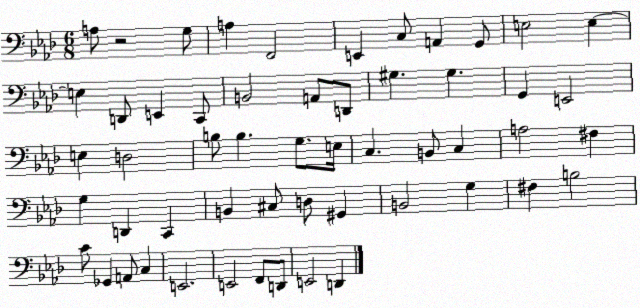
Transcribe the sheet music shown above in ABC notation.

X:1
T:
M:6/8
L:1/8
K:Ab clef=bass
=A, z4 G, | =A,2 F,,4 | =E,,2 C, =A,,2 G,, | =E,4 =E,2- |
=E,2 =D,, =E,,2 C,, | =B,,4 =A,, =D,, | ^G,3 ^G,3 | G,,2 =E,,4 |
=E,2 =D,4 | =B, =B,3 G,3/2 =E,/2 | C,3 =B,, C,2 | =A,4 ^F,2 |
G,2 =D,,2 C,,2 | =B,,2 ^C, =D, ^G,,2 | =B,,4 G,2 | ^F,2 =B,4 |
C _G,,2 =A,, C,2 | =E,,6 | =E,,4 F,, =D,, | =E,,4 =D,,2 |]